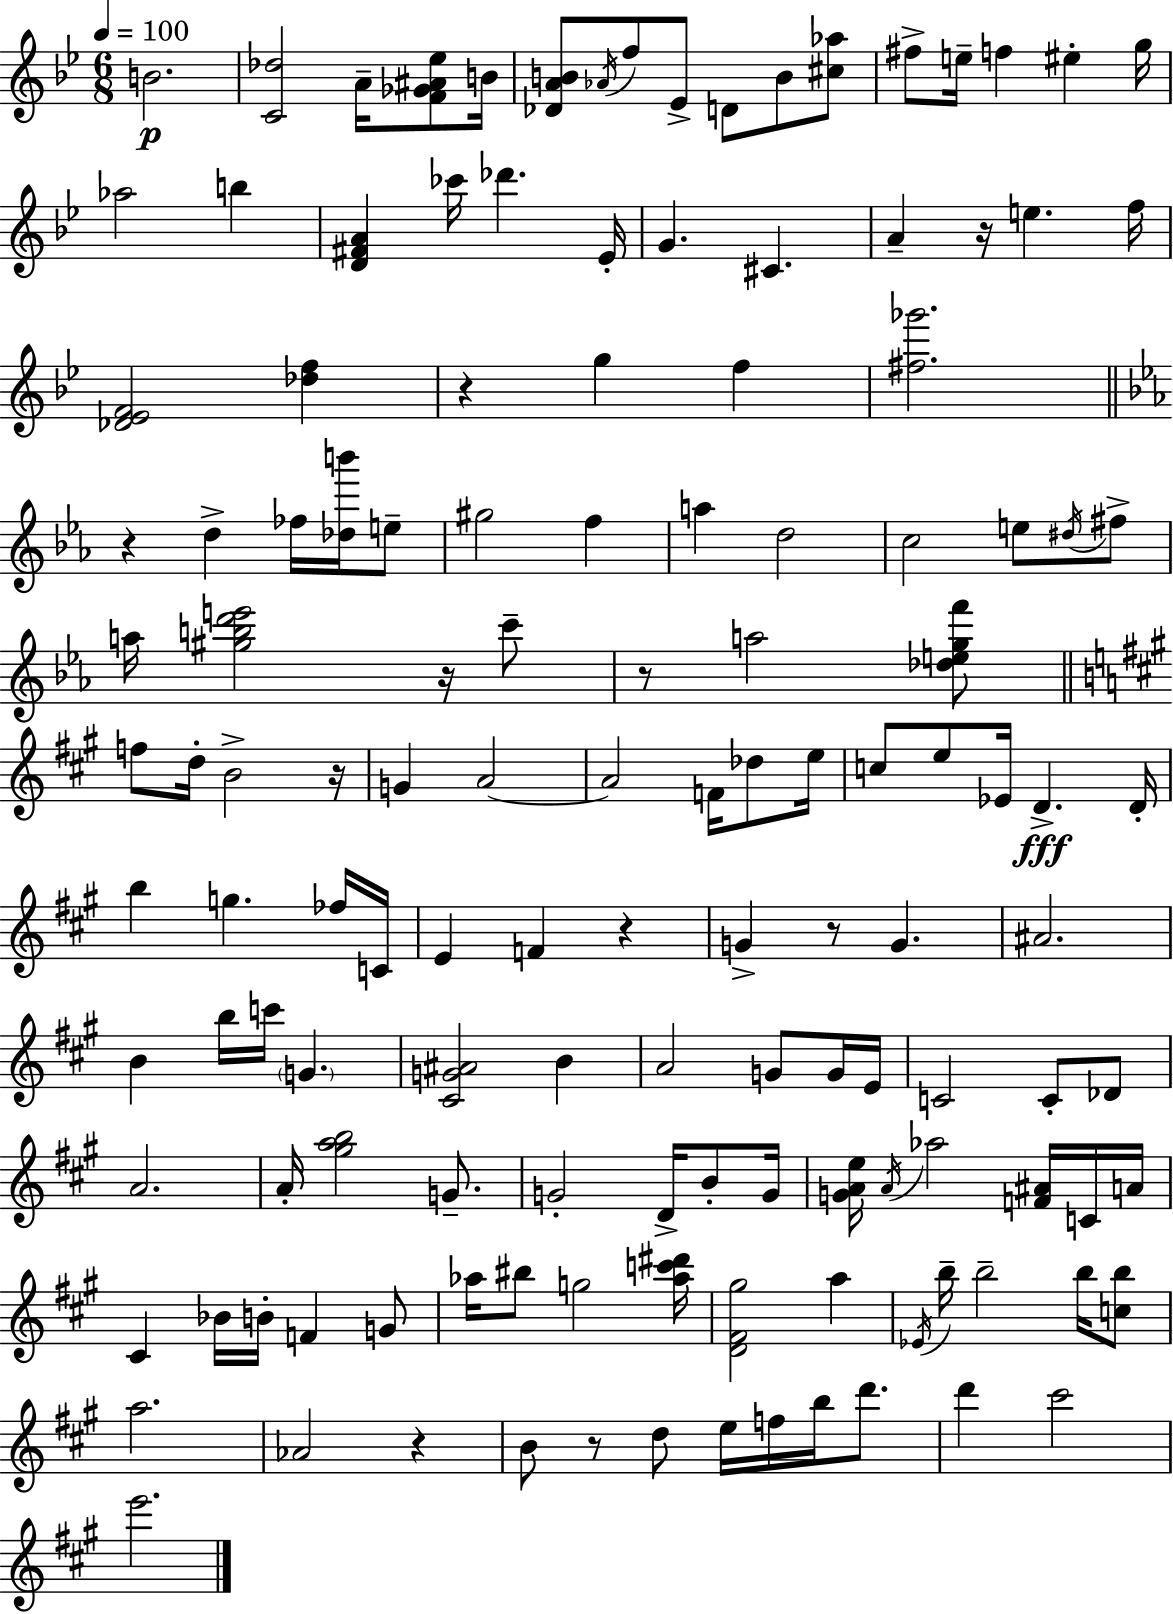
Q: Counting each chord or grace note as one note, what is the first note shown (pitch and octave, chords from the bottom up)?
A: B4